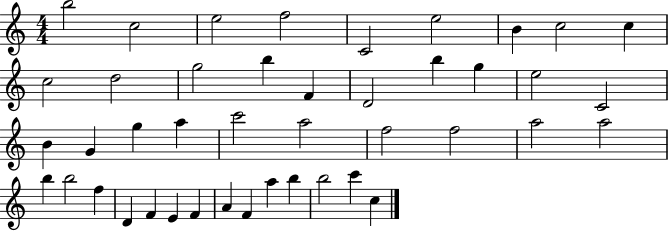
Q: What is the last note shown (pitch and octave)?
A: C5